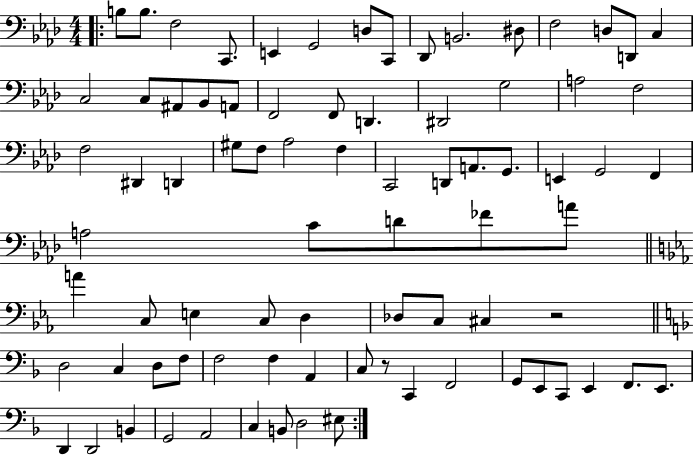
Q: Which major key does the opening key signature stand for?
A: Ab major